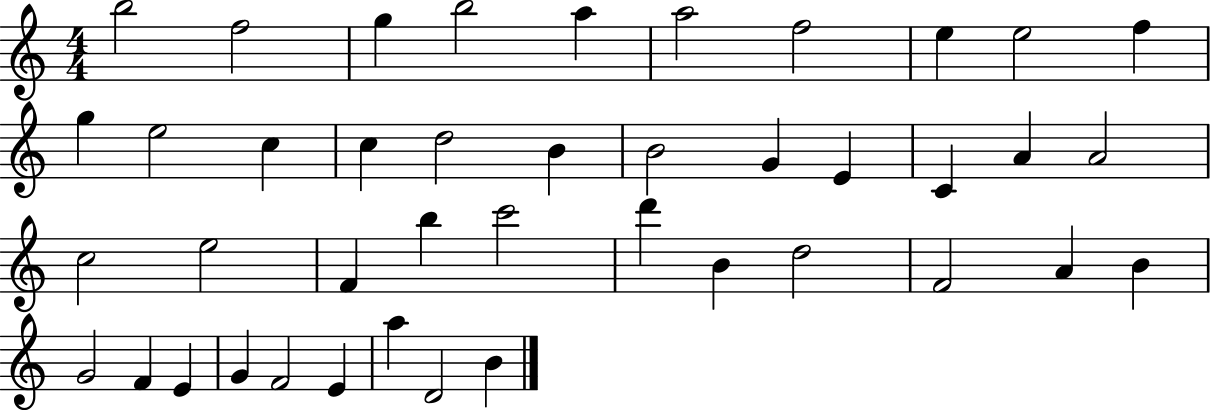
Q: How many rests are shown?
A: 0